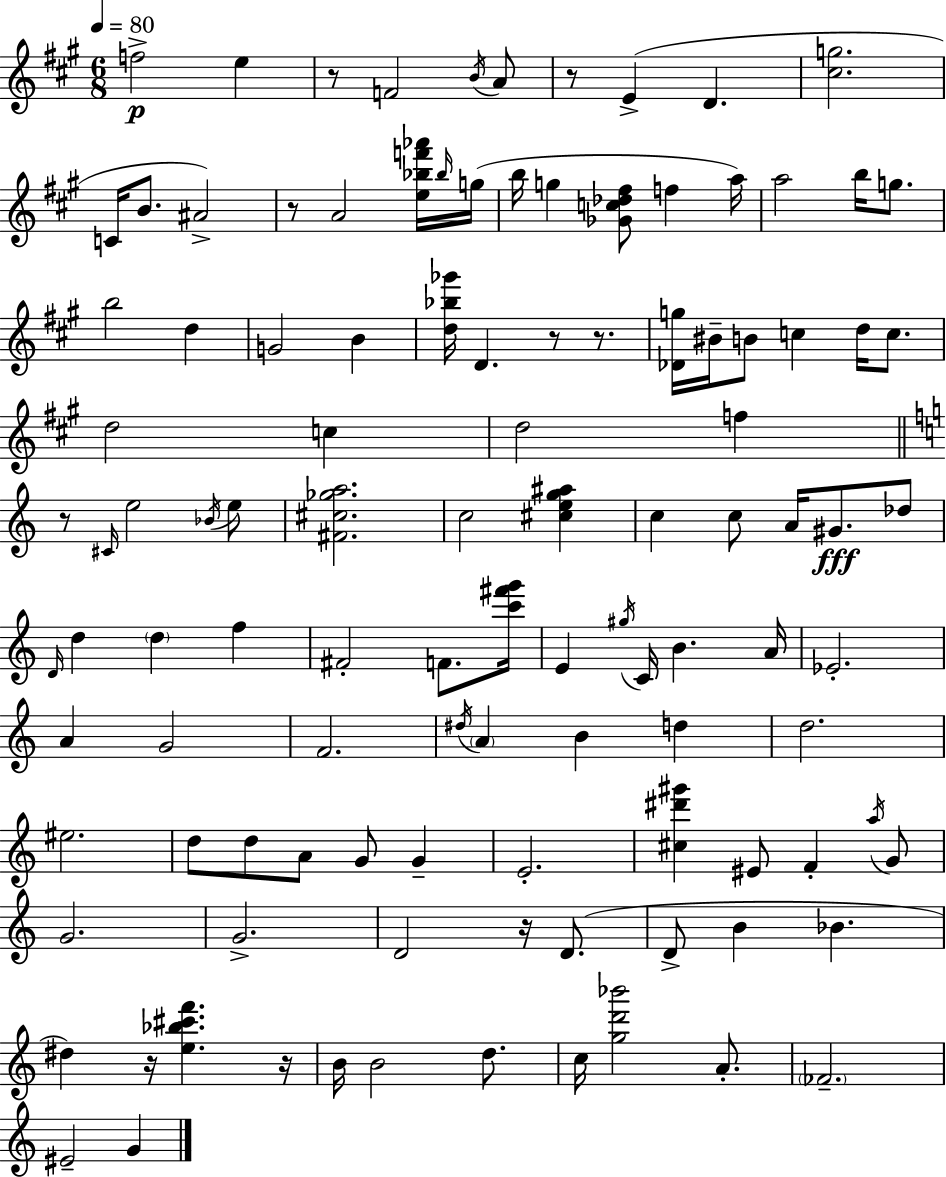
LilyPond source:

{
  \clef treble
  \numericTimeSignature
  \time 6/8
  \key a \major
  \tempo 4 = 80
  f''2->\p e''4 | r8 f'2 \acciaccatura { b'16 } a'8 | r8 e'4->( d'4. | <cis'' g''>2. | \break c'16 b'8. ais'2->) | r8 a'2 <e'' bes'' f''' aes'''>16 \grace { bes''16 } g''16( | b''16 g''4 <ges' c'' des'' fis''>8 f''4 a''16) | a''2 b''16 g''8. | \break b''2 d''4 | g'2 b'4 | <d'' bes'' ges'''>16 d'4. r8 r8. | <des' g''>16 bis'16-- b'8 c''4 d''16 c''8. | \break d''2 c''4 | d''2 f''4 | \bar "||" \break \key c \major r8 \grace { cis'16 } e''2 \acciaccatura { bes'16 } e''8 | <fis' cis'' ges'' a''>2. | c''2 <cis'' e'' g'' ais''>4 | c''4 c''8 a'16 gis'8.\fff des''8 | \break \grace { d'16 } d''4 \parenthesize d''4 f''4 | fis'2-. f'8. <c''' fis''' g'''>16 | e'4 \acciaccatura { gis''16 } c'16 b'4. a'16 | ees'2.-. | \break a'4 g'2 | f'2. | \acciaccatura { dis''16 } \parenthesize a'4 b'4 d''4 | d''2. | \break eis''2. | d''8 d''8 a'8 g'8 g'4-- | e'2.-. | <cis'' dis''' gis'''>4 eis'8 f'4-. \acciaccatura { a''16 } g'8 | \break g'2. | g'2.-> | d'2 r16 d'8.( | d'8-> b'4 bes'4. | \break dis''4) r16 <e'' bes'' cis''' f'''>4. r16 | b'16 b'2 d''8. | c''16 <g'' d''' bes'''>2 a'8.-. | \parenthesize fes'2.-- | \break eis'2-- g'4 | \bar "|."
}